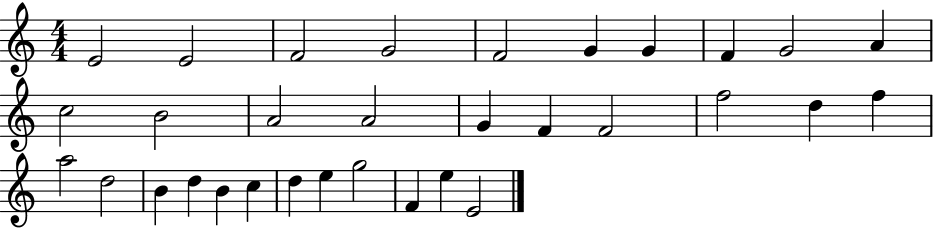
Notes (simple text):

E4/h E4/h F4/h G4/h F4/h G4/q G4/q F4/q G4/h A4/q C5/h B4/h A4/h A4/h G4/q F4/q F4/h F5/h D5/q F5/q A5/h D5/h B4/q D5/q B4/q C5/q D5/q E5/q G5/h F4/q E5/q E4/h